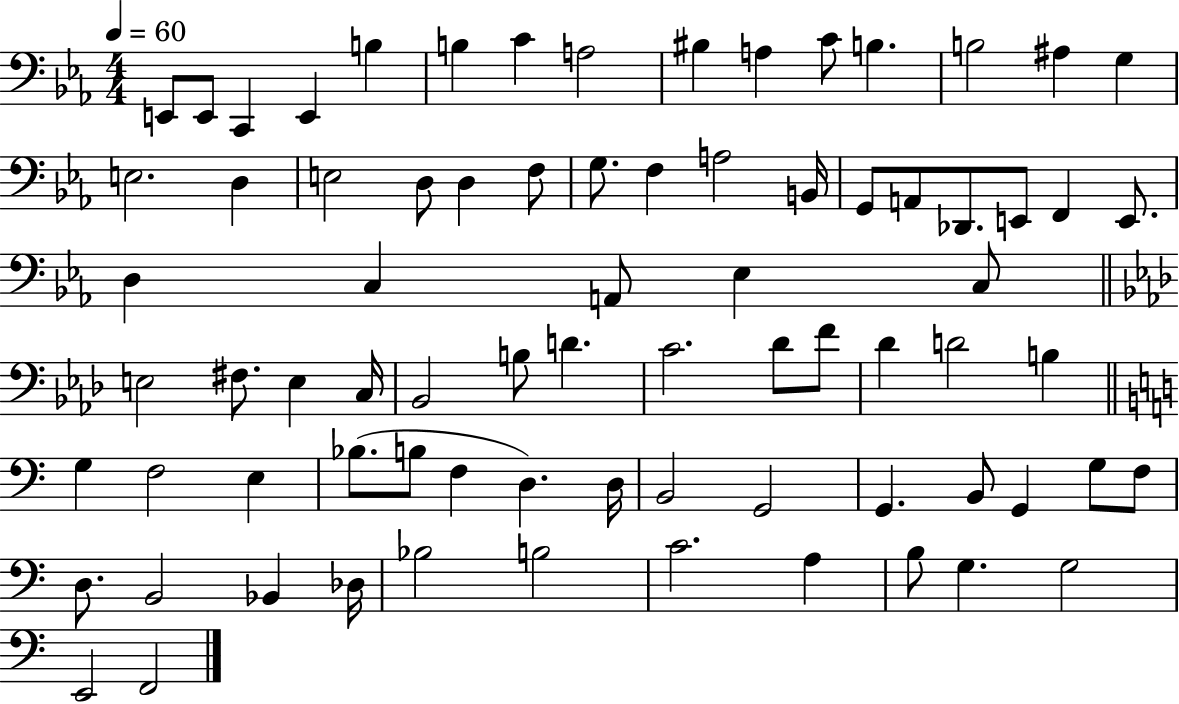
{
  \clef bass
  \numericTimeSignature
  \time 4/4
  \key ees \major
  \tempo 4 = 60
  e,8 e,8 c,4 e,4 b4 | b4 c'4 a2 | bis4 a4 c'8 b4. | b2 ais4 g4 | \break e2. d4 | e2 d8 d4 f8 | g8. f4 a2 b,16 | g,8 a,8 des,8. e,8 f,4 e,8. | \break d4 c4 a,8 ees4 c8 | \bar "||" \break \key f \minor e2 fis8. e4 c16 | bes,2 b8 d'4. | c'2. des'8 f'8 | des'4 d'2 b4 | \break \bar "||" \break \key c \major g4 f2 e4 | bes8.( b8 f4 d4.) d16 | b,2 g,2 | g,4. b,8 g,4 g8 f8 | \break d8. b,2 bes,4 des16 | bes2 b2 | c'2. a4 | b8 g4. g2 | \break e,2 f,2 | \bar "|."
}